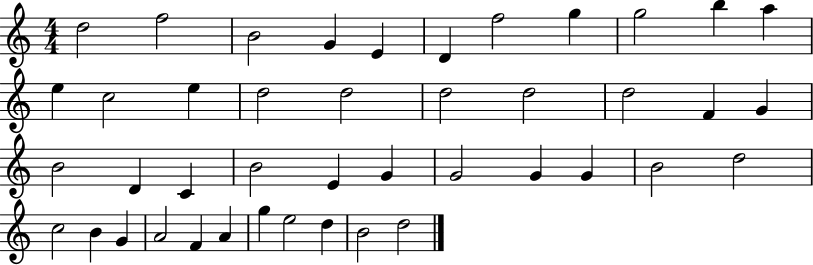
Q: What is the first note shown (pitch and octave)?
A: D5